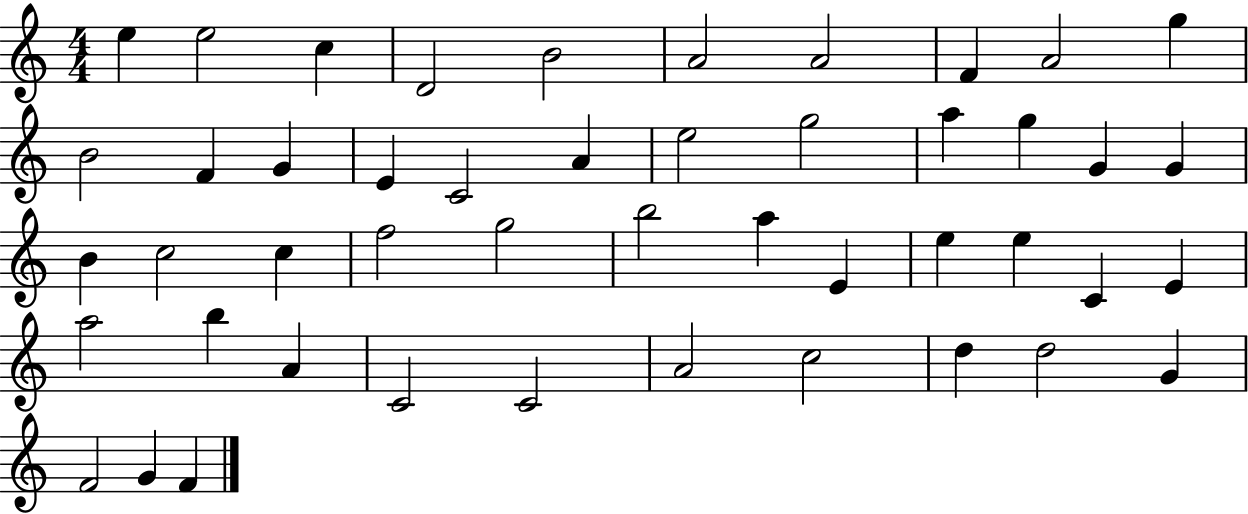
X:1
T:
M:4/4
L:1/8
K:C
e2 e4 c2 | D4 B4 | A4 A4 | F2 A4 g2 |
B4 F2 G2 | E2 C4 A2 | e4 g4 | a2 g2 G2 G2 |
B2 c4 c2 | f4 g4 | b4 a2 E2 | e2 e2 C2 E2 |
a4 b2 A2 | C4 C4 | A4 c4 | d2 d4 G2 |
F4 G2 F2 |]